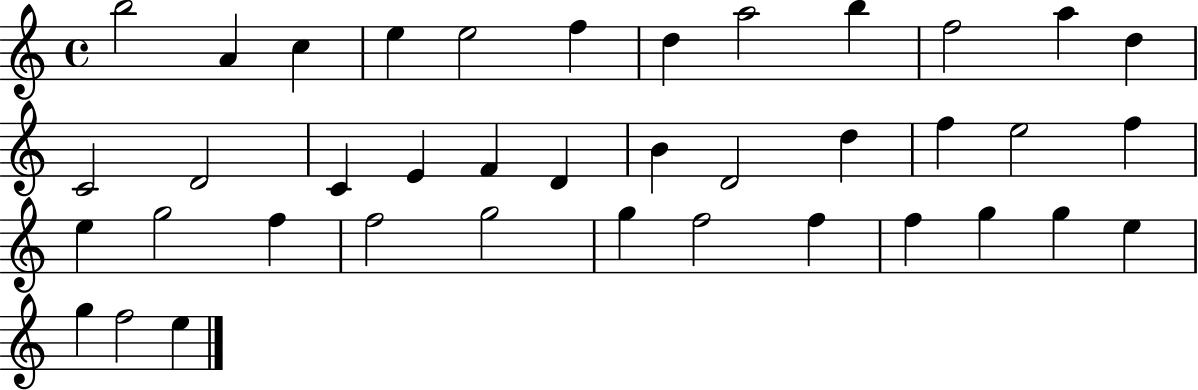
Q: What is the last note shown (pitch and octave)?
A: E5